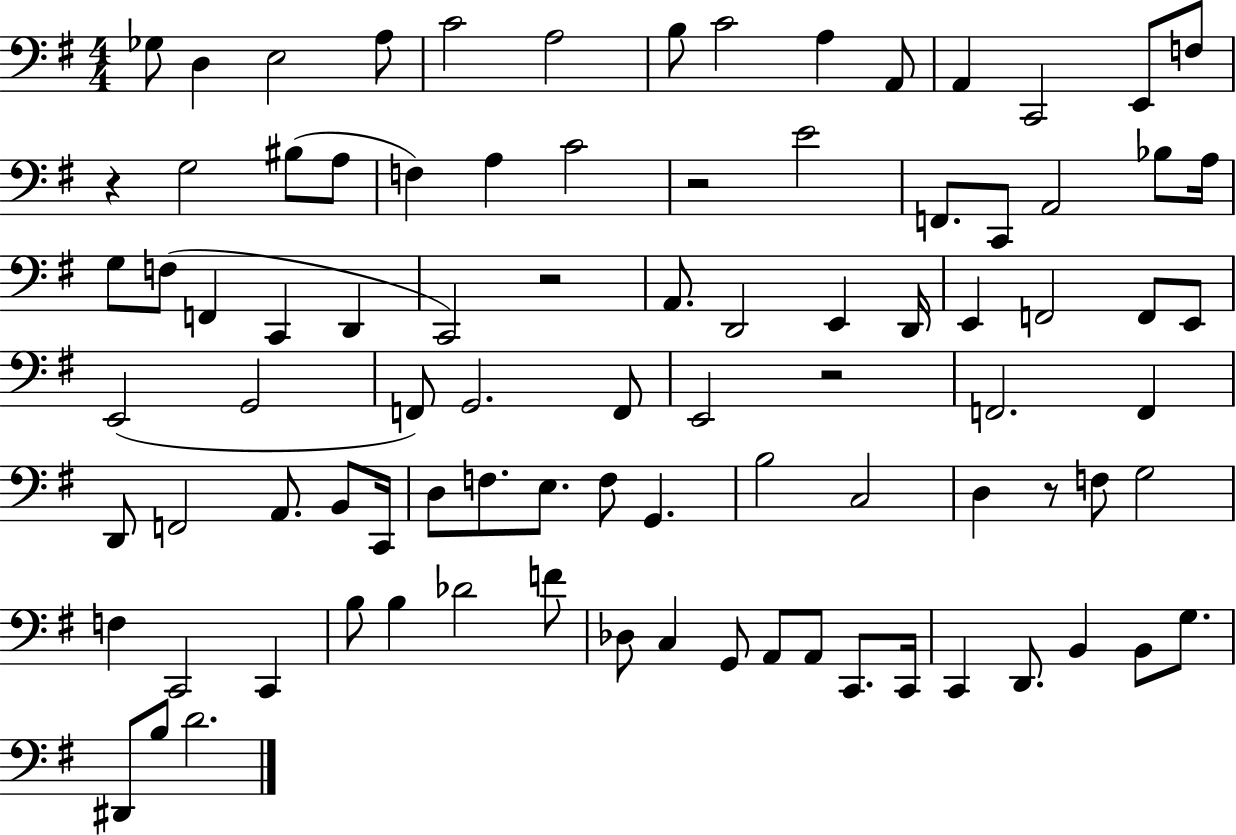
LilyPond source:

{
  \clef bass
  \numericTimeSignature
  \time 4/4
  \key g \major
  ges8 d4 e2 a8 | c'2 a2 | b8 c'2 a4 a,8 | a,4 c,2 e,8 f8 | \break r4 g2 bis8( a8 | f4) a4 c'2 | r2 e'2 | f,8. c,8 a,2 bes8 a16 | \break g8 f8( f,4 c,4 d,4 | c,2) r2 | a,8. d,2 e,4 d,16 | e,4 f,2 f,8 e,8 | \break e,2( g,2 | f,8) g,2. f,8 | e,2 r2 | f,2. f,4 | \break d,8 f,2 a,8. b,8 c,16 | d8 f8. e8. f8 g,4. | b2 c2 | d4 r8 f8 g2 | \break f4 c,2 c,4 | b8 b4 des'2 f'8 | des8 c4 g,8 a,8 a,8 c,8. c,16 | c,4 d,8. b,4 b,8 g8. | \break dis,8 b8 d'2. | \bar "|."
}